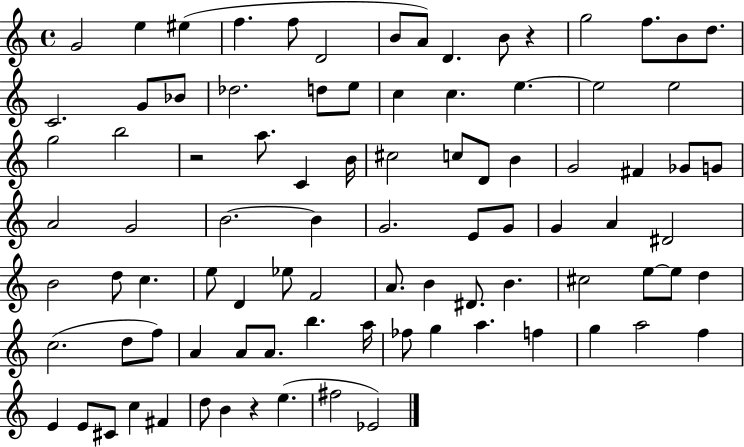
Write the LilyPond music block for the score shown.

{
  \clef treble
  \time 4/4
  \defaultTimeSignature
  \key c \major
  g'2 e''4 eis''4( | f''4. f''8 d'2 | b'8 a'8) d'4. b'8 r4 | g''2 f''8. b'8 d''8. | \break c'2. g'8 bes'8 | des''2. d''8 e''8 | c''4 c''4. e''4.~ | e''2 e''2 | \break g''2 b''2 | r2 a''8. c'4 b'16 | cis''2 c''8 d'8 b'4 | g'2 fis'4 ges'8 g'8 | \break a'2 g'2 | b'2.~ b'4 | g'2. e'8 g'8 | g'4 a'4 dis'2 | \break b'2 d''8 c''4. | e''8 d'4 ees''8 f'2 | a'8. b'4 dis'8. b'4. | cis''2 e''8~ e''8 d''4 | \break c''2.( d''8 f''8) | a'4 a'8 a'8. b''4. a''16 | fes''8 g''4 a''4. f''4 | g''4 a''2 f''4 | \break e'4 e'8 cis'8 c''4 fis'4 | d''8 b'4 r4 e''4.( | fis''2 ees'2) | \bar "|."
}